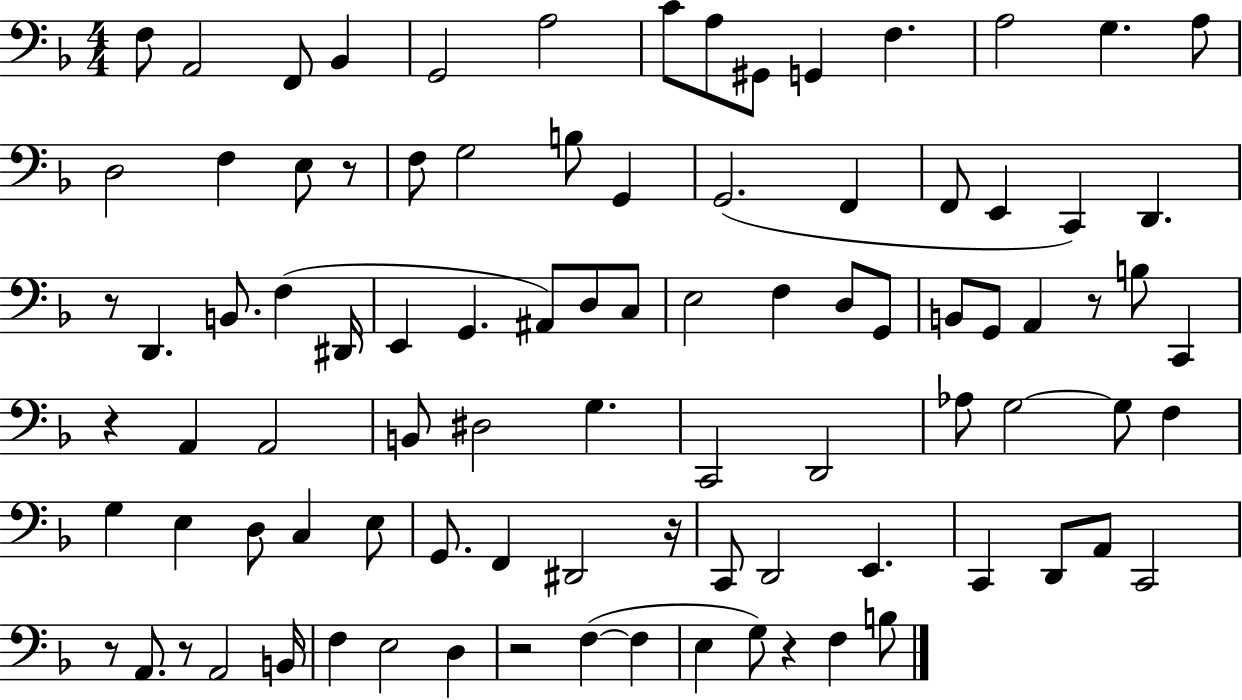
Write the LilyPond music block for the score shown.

{
  \clef bass
  \numericTimeSignature
  \time 4/4
  \key f \major
  f8 a,2 f,8 bes,4 | g,2 a2 | c'8 a8 gis,8 g,4 f4. | a2 g4. a8 | \break d2 f4 e8 r8 | f8 g2 b8 g,4 | g,2.( f,4 | f,8 e,4 c,4) d,4. | \break r8 d,4. b,8. f4( dis,16 | e,4 g,4. ais,8) d8 c8 | e2 f4 d8 g,8 | b,8 g,8 a,4 r8 b8 c,4 | \break r4 a,4 a,2 | b,8 dis2 g4. | c,2 d,2 | aes8 g2~ g8 f4 | \break g4 e4 d8 c4 e8 | g,8. f,4 dis,2 r16 | c,8 d,2 e,4. | c,4 d,8 a,8 c,2 | \break r8 a,8. r8 a,2 b,16 | f4 e2 d4 | r2 f4~( f4 | e4 g8) r4 f4 b8 | \break \bar "|."
}